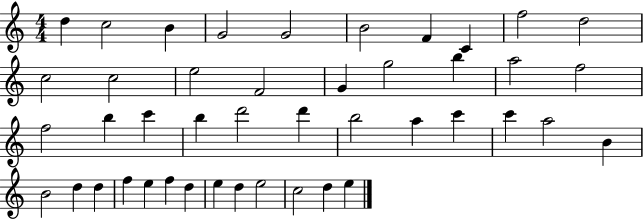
{
  \clef treble
  \numericTimeSignature
  \time 4/4
  \key c \major
  d''4 c''2 b'4 | g'2 g'2 | b'2 f'4 c'4 | f''2 d''2 | \break c''2 c''2 | e''2 f'2 | g'4 g''2 b''4 | a''2 f''2 | \break f''2 b''4 c'''4 | b''4 d'''2 d'''4 | b''2 a''4 c'''4 | c'''4 a''2 b'4 | \break b'2 d''4 d''4 | f''4 e''4 f''4 d''4 | e''4 d''4 e''2 | c''2 d''4 e''4 | \break \bar "|."
}